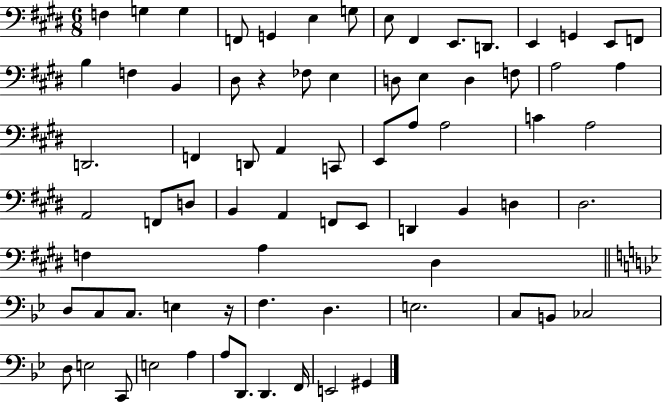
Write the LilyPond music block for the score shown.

{
  \clef bass
  \numericTimeSignature
  \time 6/8
  \key e \major
  f4 g4 g4 | f,8 g,4 e4 g8 | e8 fis,4 e,8. d,8. | e,4 g,4 e,8 f,8 | \break b4 f4 b,4 | dis8 r4 fes8 e4 | d8 e4 d4 f8 | a2 a4 | \break d,2. | f,4 d,8 a,4 c,8 | e,8 a8 a2 | c'4 a2 | \break a,2 f,8 d8 | b,4 a,4 f,8 e,8 | d,4 b,4 d4 | dis2. | \break f4 a4 dis4 | \bar "||" \break \key bes \major d8 c8 c8. e4 r16 | f4. d4. | e2. | c8 b,8 ces2 | \break d8 e2 c,8 | e2 a4 | a8 d,8. d,4. f,16 | e,2 gis,4 | \break \bar "|."
}